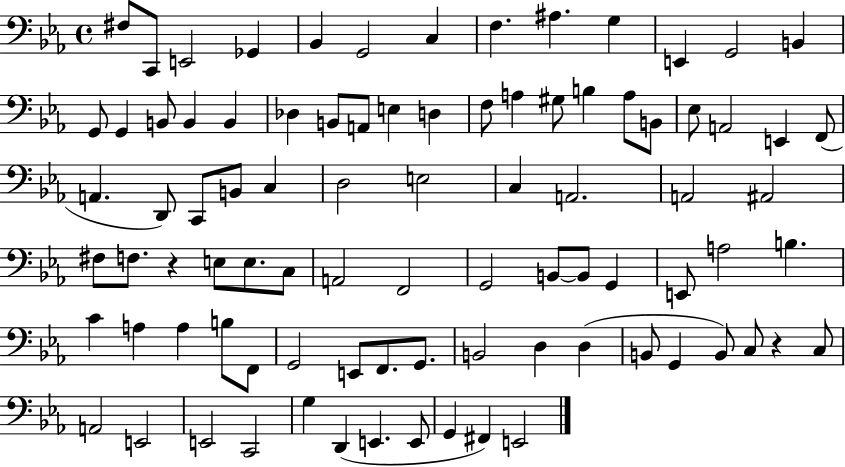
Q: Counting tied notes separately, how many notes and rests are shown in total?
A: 88